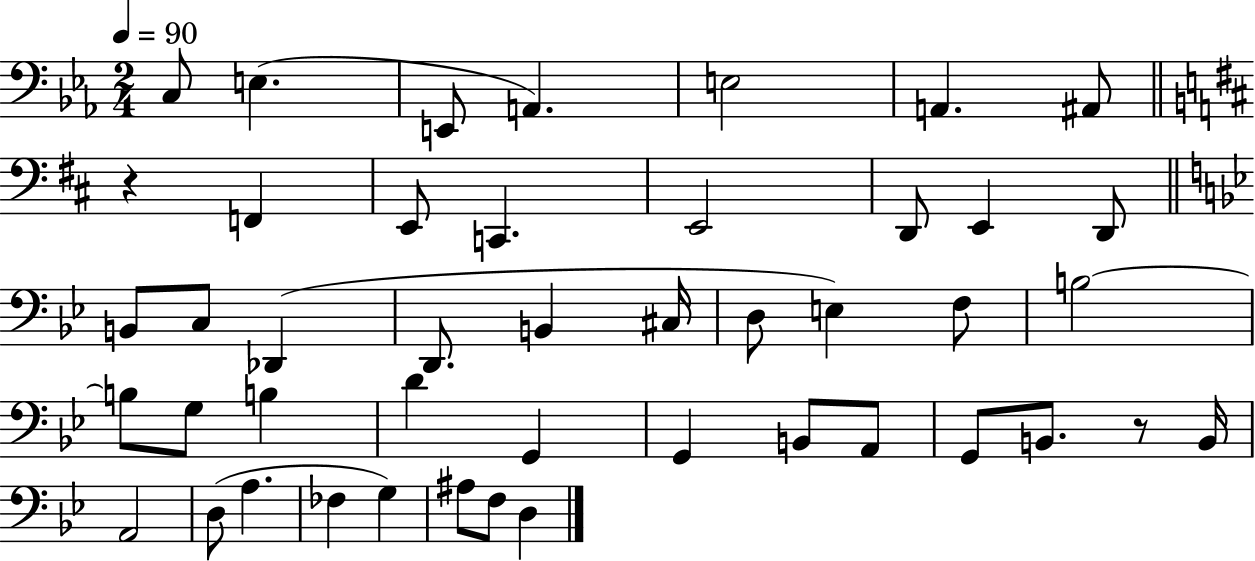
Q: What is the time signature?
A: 2/4